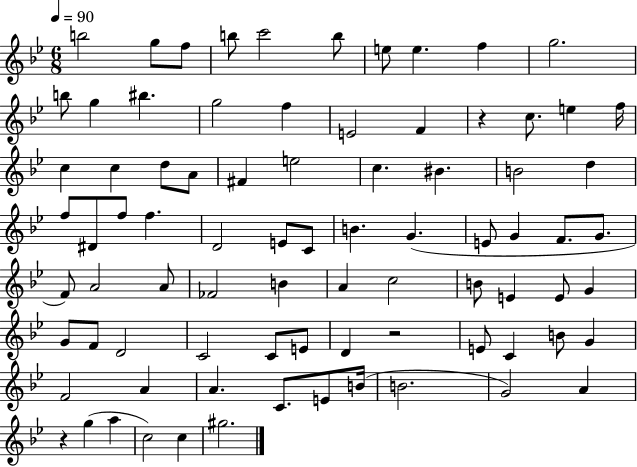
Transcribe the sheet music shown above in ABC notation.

X:1
T:
M:6/8
L:1/8
Q:1/4=90
K:Bb
=b4 g f | =b c'4 =b | =e =e3 f2 | g6 |
=b g2 ^b3 | g4 f2 | =E4 F2 | z2 c3/2 =e2 f/2 |
c2 c2 d A | ^F2 =e4 | c3 ^B3 | =B4 d2 |
f ^D f f3 | D4 =E C | =B3 (G3 | =E G2 F3/2 G3/2 |
F) A4 A | _F4 =B2 | A2 c4 | =B =E2 =E G2 |
G F D4 | C4 C =E | D2 z4 | =E C2 =B G2 |
F4 A2 | A3 C3/2 =E (=B/2 | =B6 | G4) A2 |
z2 (g2 a2 | c4) c2 | ^g6 |]